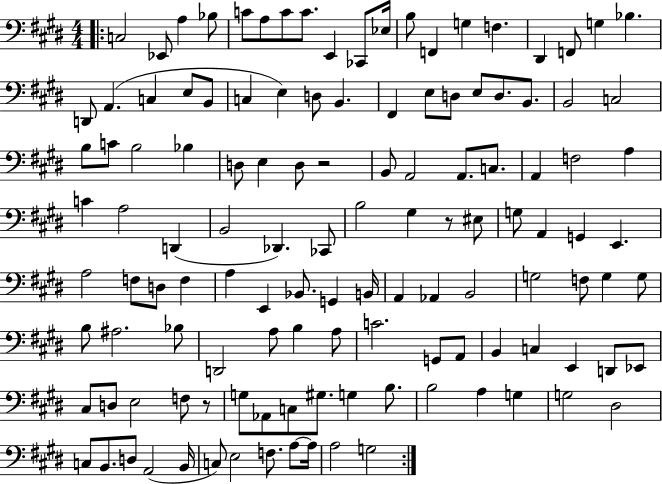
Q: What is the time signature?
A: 4/4